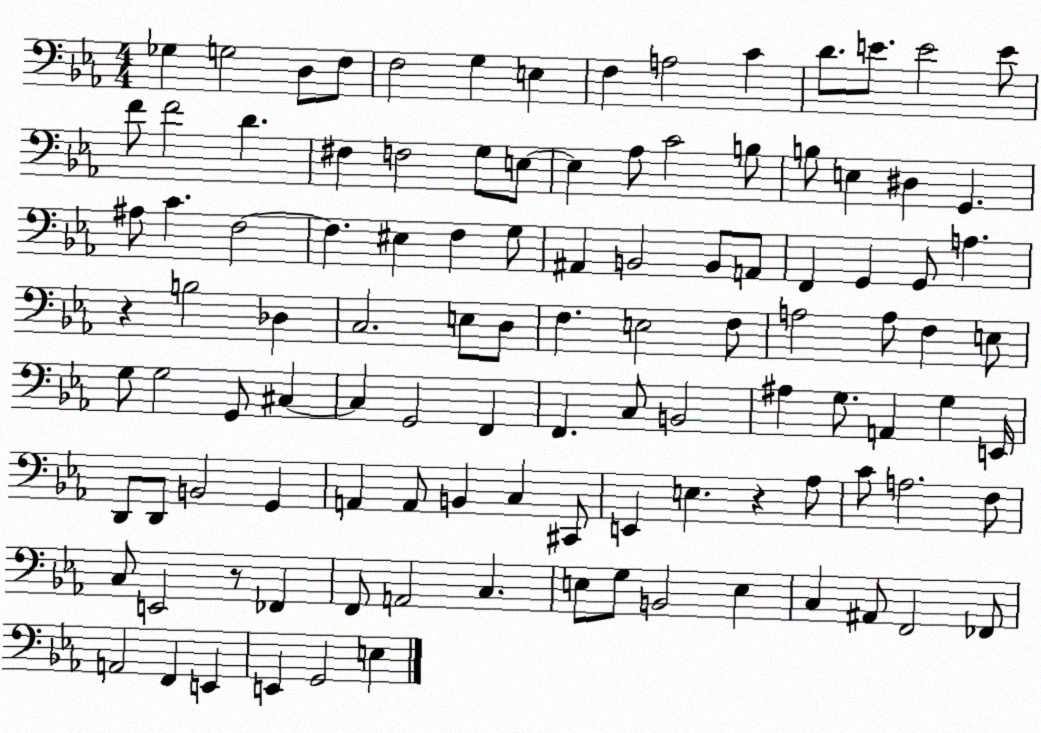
X:1
T:
M:4/4
L:1/8
K:Eb clef=bass
_G,2 =G,4 D, F, | F,4 G,2 =E,2 | F,2 =A,4 C2 | D3/2 =E3/2 =E4 =E |
F F4 D3 | ^F,2 =F,4 G, =E,- | =E,2 A, C4 =B, | =B, =E,2 ^D,2 G,,3 |
^A, C3 F,4- | F,3 ^E,2 F,2 G, | ^A,,2 =B,,4 =B,, =A,, | F,,2 G,,2 G,, =A,3 |
z2 =B,4 _D,2 | C,6 =E, D, | F,3 =E,4 F, | =A,4 =A, F,2 =E, |
G, G,4 G,, ^C,2- | ^C,2 G,,4 F,,2 | F,,3 C, =B,,4 | ^A,2 G,3/2 =A,,2 G,2 =E,,/2 |
D,, D,, =B,,4 G,,2 | =A,,2 =A,, =B,,2 C,2 ^C,, | =E,,2 =E,3 z2 A, | C =A,6 F, |
C, =E,,4 z _F,,2 | F,, =A,,4 C,3 | =E, G, =B,,4 =E,2 | C,2 ^A,, F,,4 _F,, |
=A,,4 F,,2 =E,,2 | =E,,2 G,,4 =E,2 |]